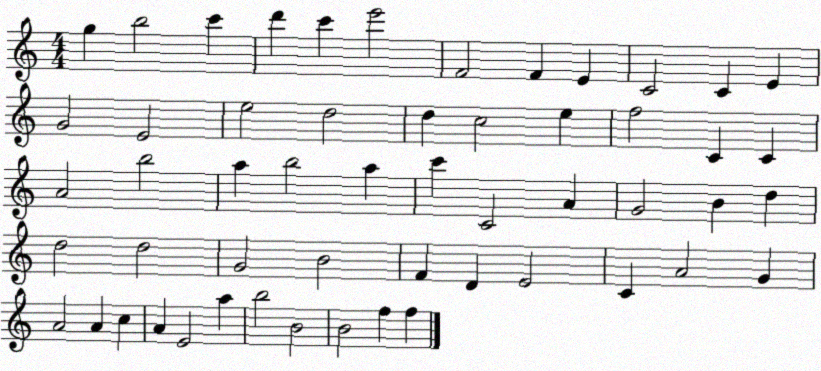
X:1
T:
M:4/4
L:1/8
K:C
g2 b4 c'2 | d'2 c'2 e'4 | F4 F2 E2 | C4 C2 E2 |
G4 E4 | e4 d4 | d2 c4 e2 | f4 C2 C2 |
A4 b4 | a2 b4 a2 | c'2 C4 A2 | G4 B2 d2 |
d4 d4 | G4 B4 | F2 D2 E4 | C2 A4 G2 |
A4 A2 c2 | A2 E4 a2 | b4 B4 | B4 f2 f2 |]